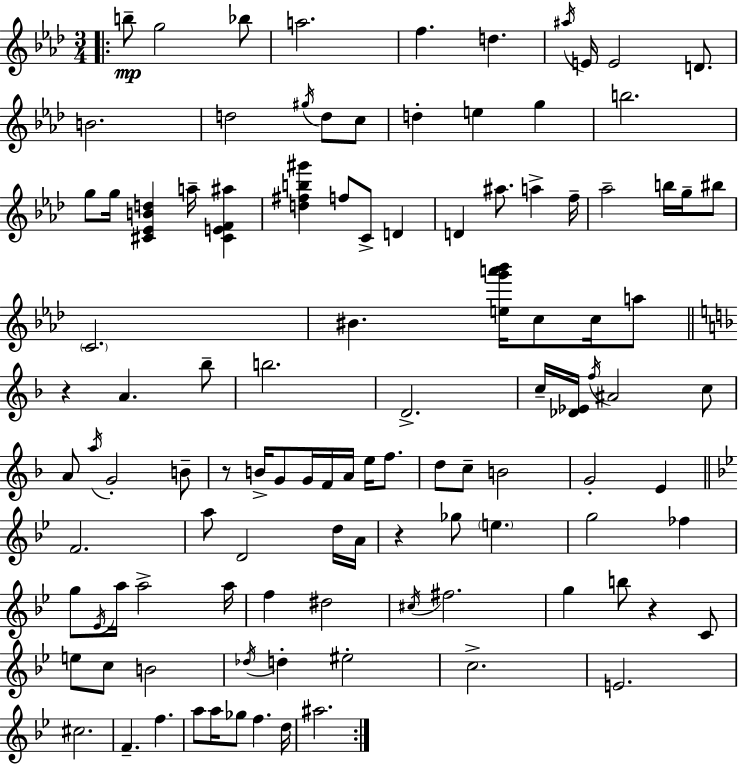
X:1
T:
M:3/4
L:1/8
K:Fm
|: !mp!!tenuto!=b g4 _b | =a6 | f3 =d3 | {/^a/2} =E/2 =E4 =D3/2 |
=B6 | =d4 {/^g/2} =d c | .=d2 =e2 g2 | =b6 |
g g/2 [^CE=B=d]2 !tenuto!=a/2 [^C=EF^a]2 | [=d^f=b^g']2 =f !accent!C =D2 | =D2 ^a3/2 !accent!=a2 !tenuto!f/2 | !tenuto!a4 =b/2 !tenuto!g/2 ^b |
C6 | ^B3 [=eg'=a'_b']/2 c c/2 =a ||
K:F
z2 A3 !tenuto!b | =b6 | !accent!D6 | !tenuto!c/2 [_D_E]/2 {/f/2} ^A4 c |
A {/a/2} .G4 !tenuto!=B | z !accent!=B/2 G G/2 F/2 A/2 e/2 f3/2 | d !tenuto!c =B4 | .G4 E2 ||
K:Bb
F6 | a D4 d/2 A/2 | z2 _g =e3 | g4 _f2 |
g {/E/2} a/2 !accent!a4 a/2 | f2 ^d4 | {/^c/2} ^f6 | g2 =b z2 C |
=e c =B4 | {/_d/2} .=d2 .^e4 | !accent!c6 | =E6 |
^c6 | !tenuto!F3 f3 | a a/2 _g f3 d/2 | ^a6 :|